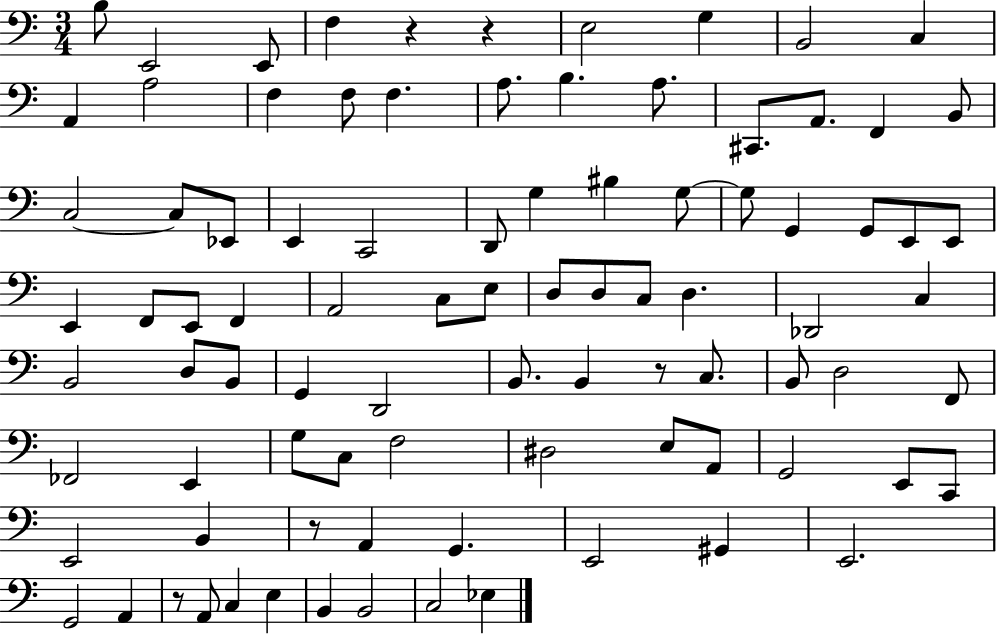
B3/e E2/h E2/e F3/q R/q R/q E3/h G3/q B2/h C3/q A2/q A3/h F3/q F3/e F3/q. A3/e. B3/q. A3/e. C#2/e. A2/e. F2/q B2/e C3/h C3/e Eb2/e E2/q C2/h D2/e G3/q B#3/q G3/e G3/e G2/q G2/e E2/e E2/e E2/q F2/e E2/e F2/q A2/h C3/e E3/e D3/e D3/e C3/e D3/q. Db2/h C3/q B2/h D3/e B2/e G2/q D2/h B2/e. B2/q R/e C3/e. B2/e D3/h F2/e Fb2/h E2/q G3/e C3/e F3/h D#3/h E3/e A2/e G2/h E2/e C2/e E2/h B2/q R/e A2/q G2/q. E2/h G#2/q E2/h. G2/h A2/q R/e A2/e C3/q E3/q B2/q B2/h C3/h Eb3/q